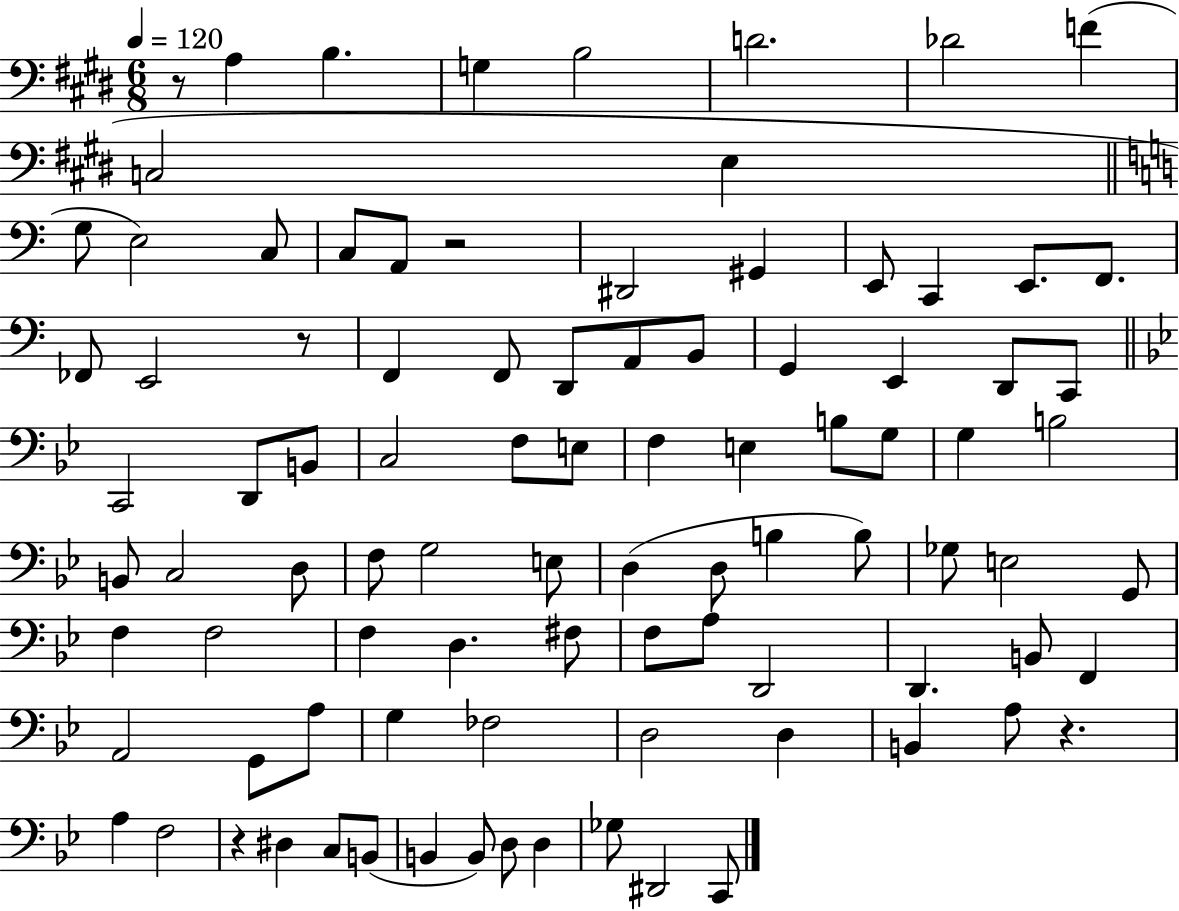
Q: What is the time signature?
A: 6/8